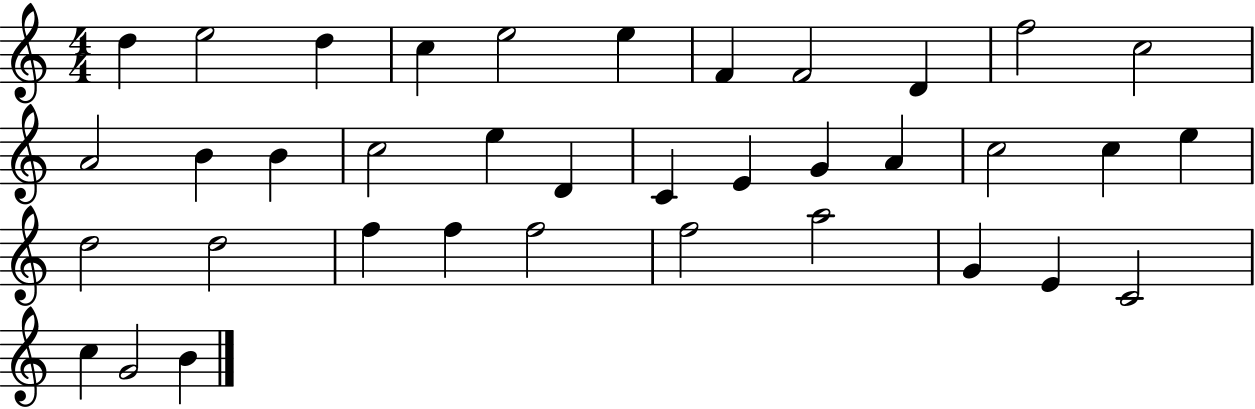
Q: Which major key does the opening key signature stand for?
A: C major